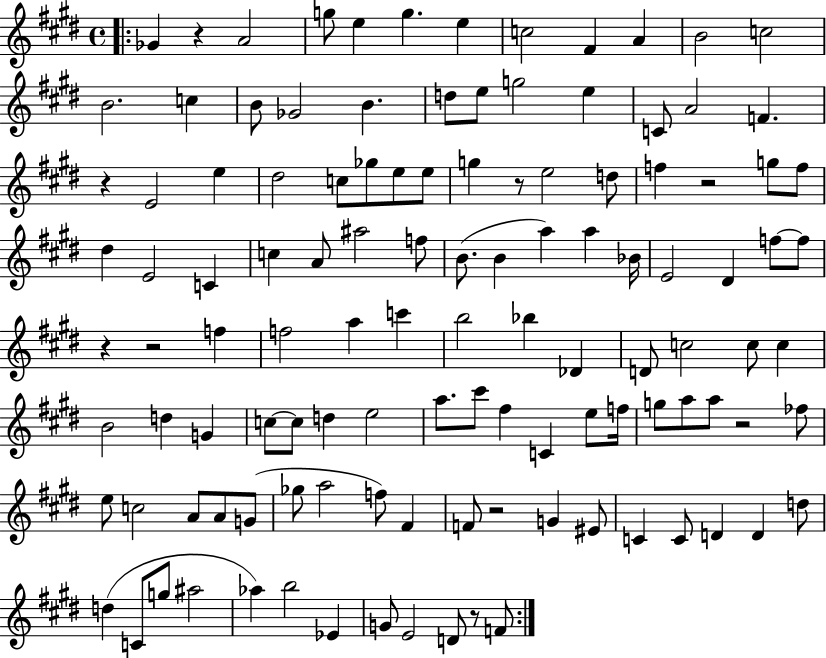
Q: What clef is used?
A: treble